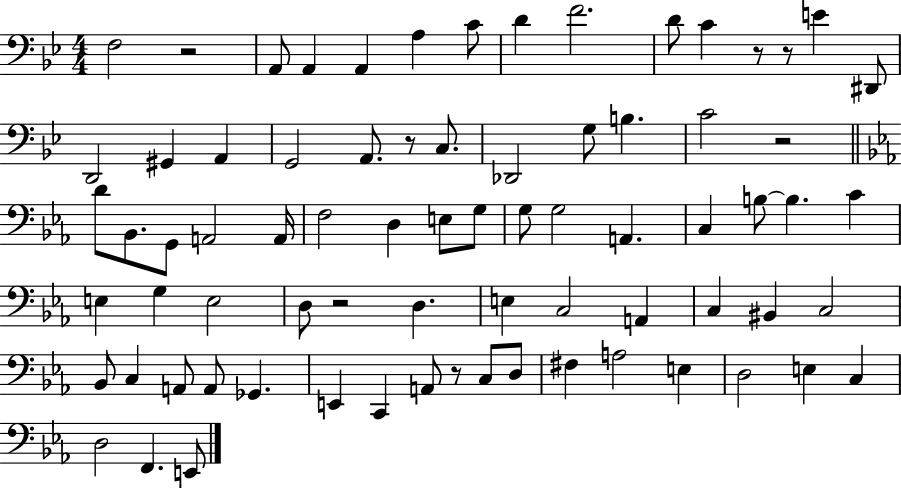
X:1
T:
M:4/4
L:1/8
K:Bb clef=bass
F,4 z4 | A,, A,,2 A,,2 A,2 C | D2 F6 | D C2 z z =E2 ^D,, |
D,,4 ^G,,2 A,,2 | G,,4 A,,3/2 z C,3/2 | _D,,4 G, =B,3 | C4 z4 ||
K:Eb clef=bass
D B,,3/2 G,, =A,,4 =A,,/2 | F,4 D,2 =E, G, | G, G,4 =A,,3 | C,2 =B,- =B,3 C2 |
=E,2 G,2 =E,4 | D, z4 D,3 | =E,2 C,4 =A,,2 | C,2 ^B,,2 C,4 |
B,, C,2 =A,, =A,, _G,,3 | =E,,2 C,,2 =A,, z C, D, | ^F,2 =A,4 =E,2 | D,4 =E,2 C,2 |
D,4 F,,3 =E,, |]